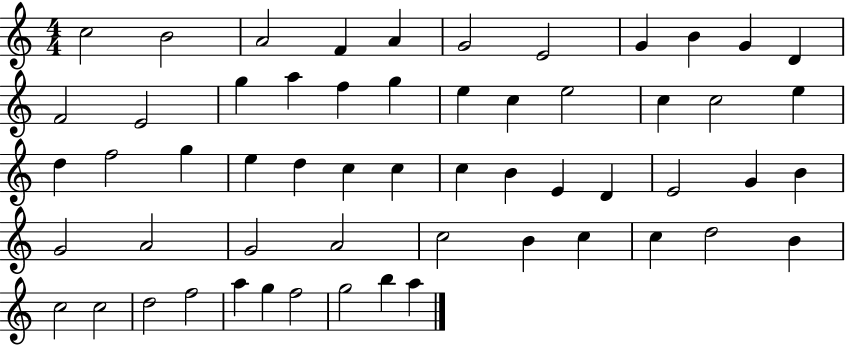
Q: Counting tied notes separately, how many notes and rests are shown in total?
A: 57